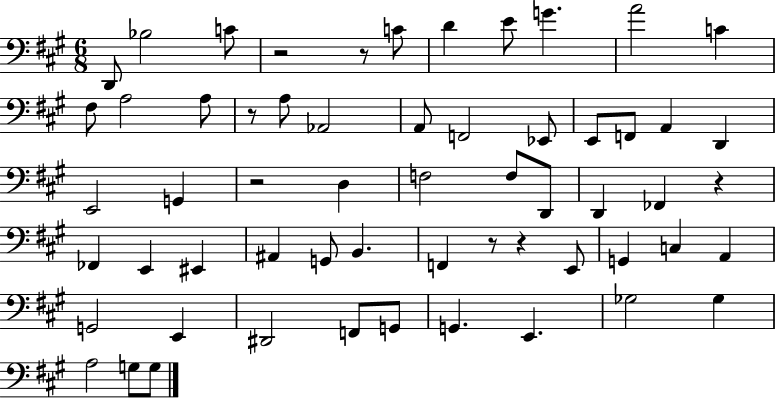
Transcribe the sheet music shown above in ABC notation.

X:1
T:
M:6/8
L:1/8
K:A clef=bass
D,, _B,4 =C | z4 z =C | D2 E =G3 | A4 =C2 |
F, A,4 A, | z A, _A,,4 | A,, =F,,4 _E,, | E,, =F,, A,,2 D,,2 |
E,,4 =G,,2 | z4 D,2 | =F,4 =F, D,, | D,,2 _F,,2 z2 |
_F,,2 E,,2 ^E,,2 | ^A,,2 =G,, B,,3 | =F,,2 z z2 E,, | =G,,2 =C,2 A,,2 |
=G,,4 E,,2 | ^D,,4 =F,, =G,, | =G,,3 E,,3 | _G,4 _G,2 |
A,4 =G, =G, |]